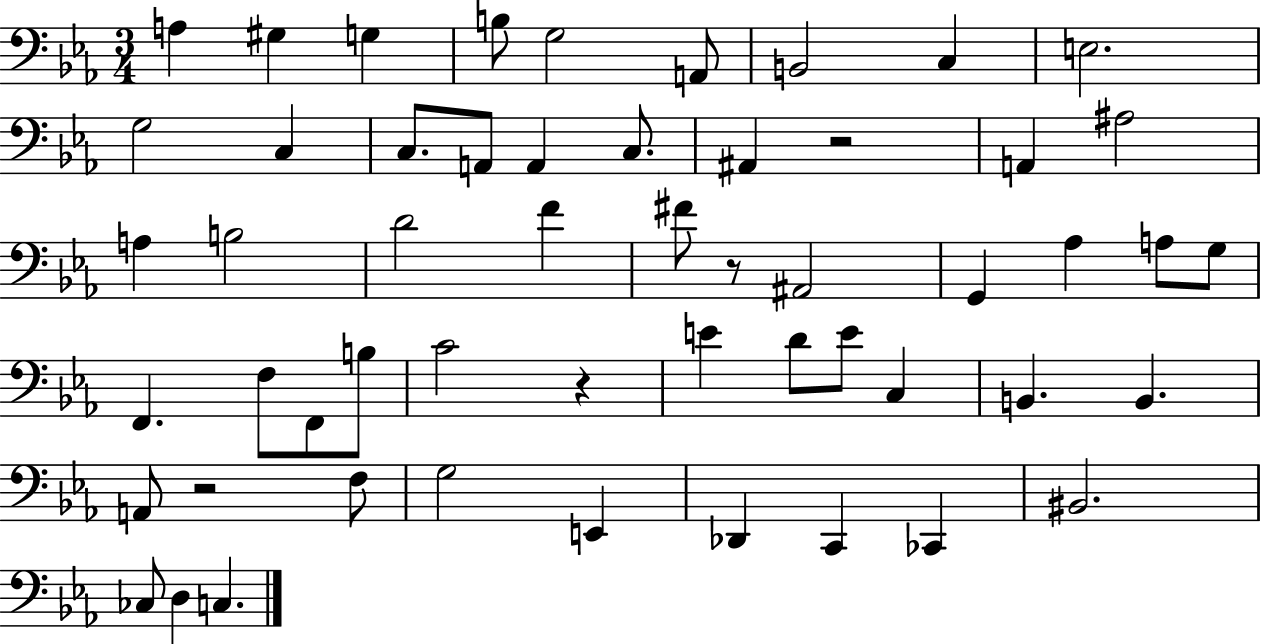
X:1
T:
M:3/4
L:1/8
K:Eb clef=bass
=A,2 ^G,2 =G,2 | =B, G,4 =A,, | =B,,4 C,2 | =E,6 |
G,4 C,2 | C,3/2 =A,, =A,,2 C,3/2 | ^A,,2 z4 | =A,,2 ^A,4 |
=A,2 =B,4 | D4 F2 | ^F z ^A,,4 | G,,2 A,2 =A, G, |
F,,3 F, F,, =B, | C4 z2 | =E2 D =E C,2 | =B,,3 =B,,3 |
=A,, z4 F, | G,4 =E,,2 | _D,,2 C,,2 _C,,2 | ^B,,6 |
_C, D,2 =C,3 |]